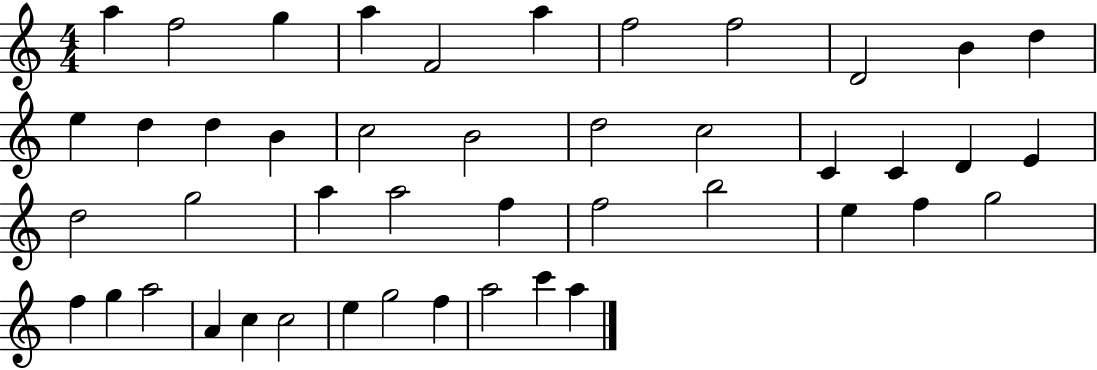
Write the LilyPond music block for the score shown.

{
  \clef treble
  \numericTimeSignature
  \time 4/4
  \key c \major
  a''4 f''2 g''4 | a''4 f'2 a''4 | f''2 f''2 | d'2 b'4 d''4 | \break e''4 d''4 d''4 b'4 | c''2 b'2 | d''2 c''2 | c'4 c'4 d'4 e'4 | \break d''2 g''2 | a''4 a''2 f''4 | f''2 b''2 | e''4 f''4 g''2 | \break f''4 g''4 a''2 | a'4 c''4 c''2 | e''4 g''2 f''4 | a''2 c'''4 a''4 | \break \bar "|."
}